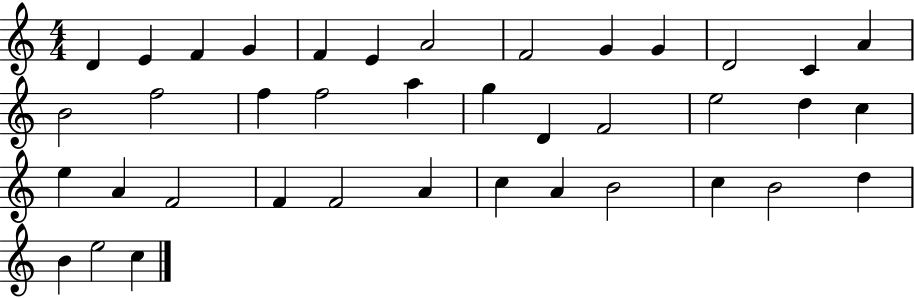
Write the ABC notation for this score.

X:1
T:
M:4/4
L:1/8
K:C
D2 E2 F2 G2 | F2 E2 A4 | F4 G2 G2 | D4 C2 A2 |
B4 f4 | f2 f4 a2 | g2 D2 F4 | e4 d2 c2 |
e2 A2 F4 | F2 F4 A2 | c2 A2 B4 | c2 B4 d2 |
B2 e4 c2 |]